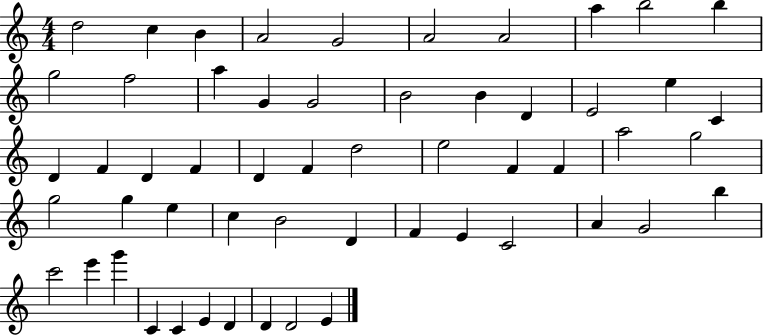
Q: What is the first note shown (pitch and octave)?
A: D5